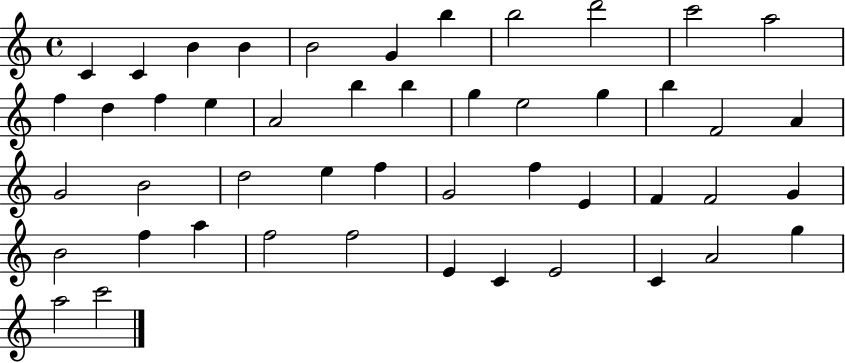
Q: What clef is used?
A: treble